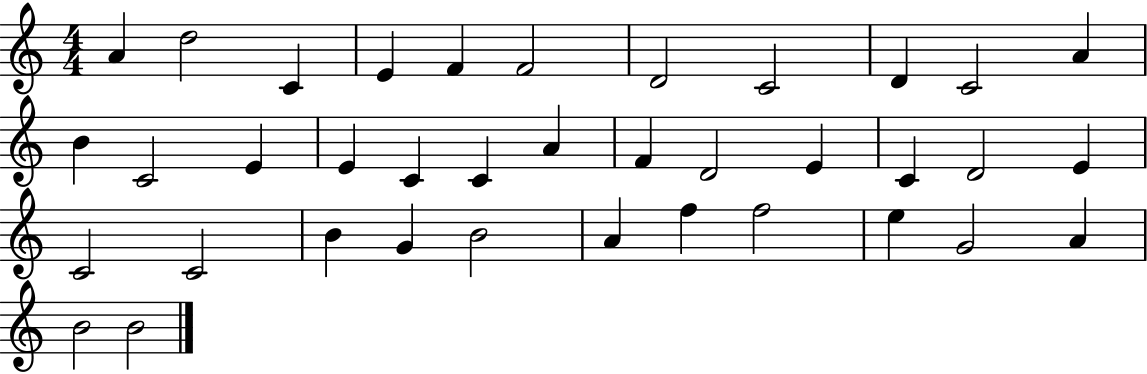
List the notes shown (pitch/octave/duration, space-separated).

A4/q D5/h C4/q E4/q F4/q F4/h D4/h C4/h D4/q C4/h A4/q B4/q C4/h E4/q E4/q C4/q C4/q A4/q F4/q D4/h E4/q C4/q D4/h E4/q C4/h C4/h B4/q G4/q B4/h A4/q F5/q F5/h E5/q G4/h A4/q B4/h B4/h